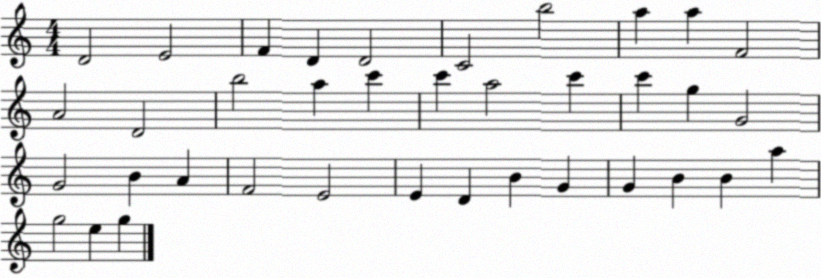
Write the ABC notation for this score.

X:1
T:
M:4/4
L:1/8
K:C
D4 E4 | F2 D2 D4 | C4 b4 | a2 a2 F4 |
A4 D4 | b4 a2 c'2 | c'2 a4 c'2 | c'2 g2 G4 |
G4 B2 A2 | F4 E4 | E2 D2 B2 G2 | G2 B2 B2 a2 |
g4 e2 g2 |]